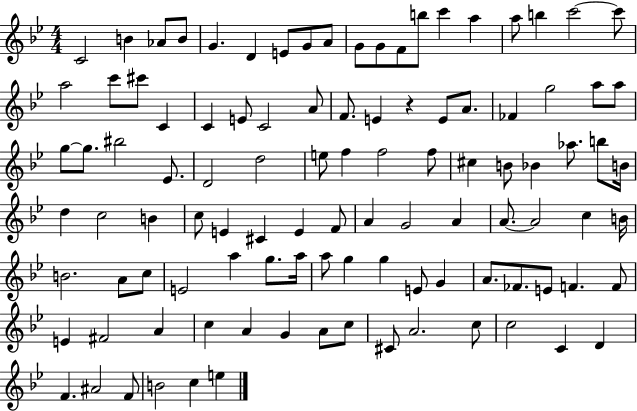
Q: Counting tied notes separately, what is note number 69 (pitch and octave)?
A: C5